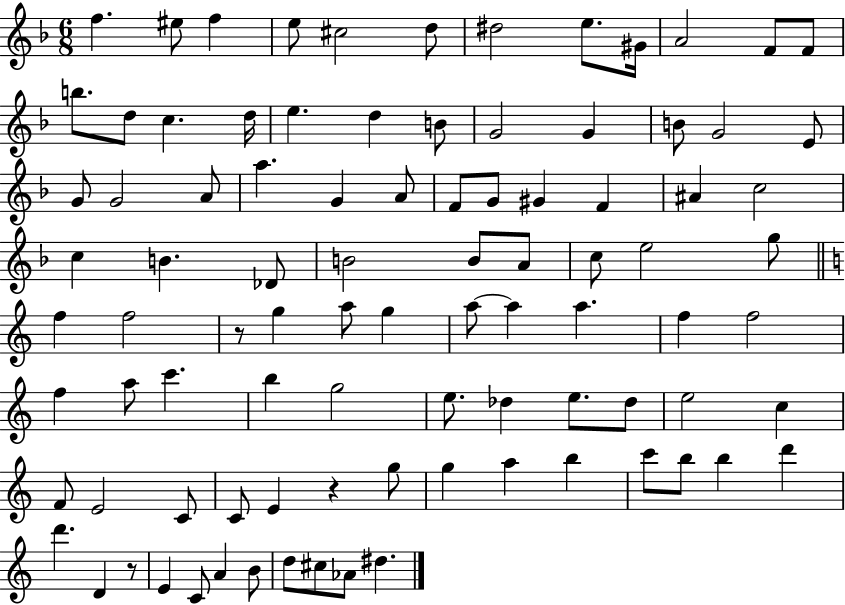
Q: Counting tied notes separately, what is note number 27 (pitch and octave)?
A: A4